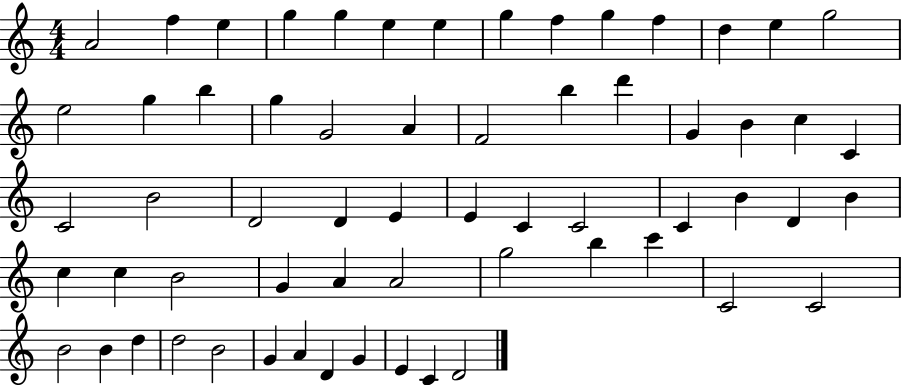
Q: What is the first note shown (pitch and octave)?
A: A4